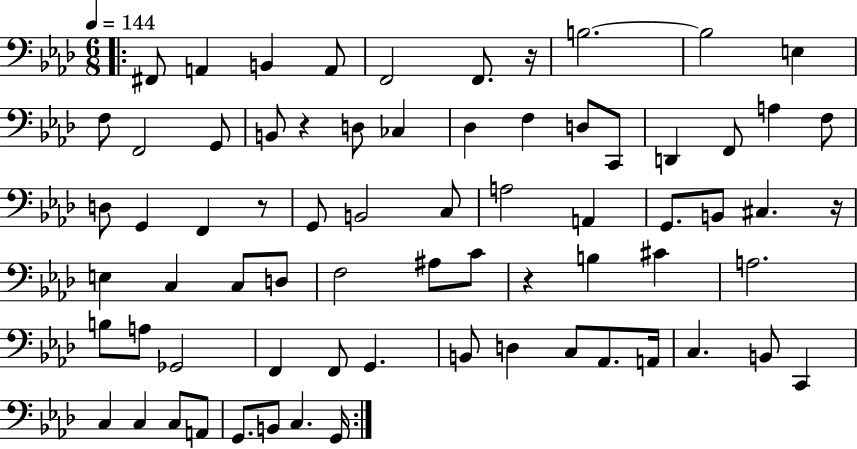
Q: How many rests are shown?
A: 5